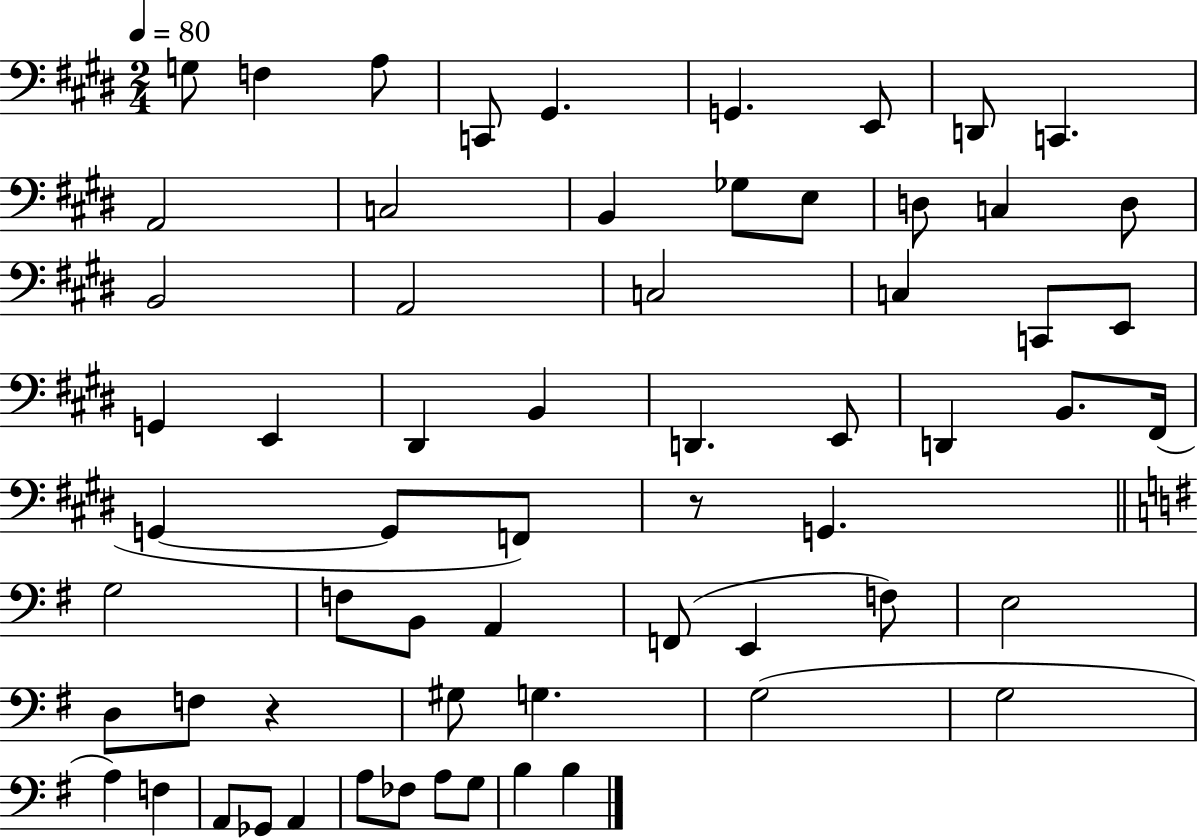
G3/e F3/q A3/e C2/e G#2/q. G2/q. E2/e D2/e C2/q. A2/h C3/h B2/q Gb3/e E3/e D3/e C3/q D3/e B2/h A2/h C3/h C3/q C2/e E2/e G2/q E2/q D#2/q B2/q D2/q. E2/e D2/q B2/e. F#2/s G2/q G2/e F2/e R/e G2/q. G3/h F3/e B2/e A2/q F2/e E2/q F3/e E3/h D3/e F3/e R/q G#3/e G3/q. G3/h G3/h A3/q F3/q A2/e Gb2/e A2/q A3/e Fb3/e A3/e G3/e B3/q B3/q